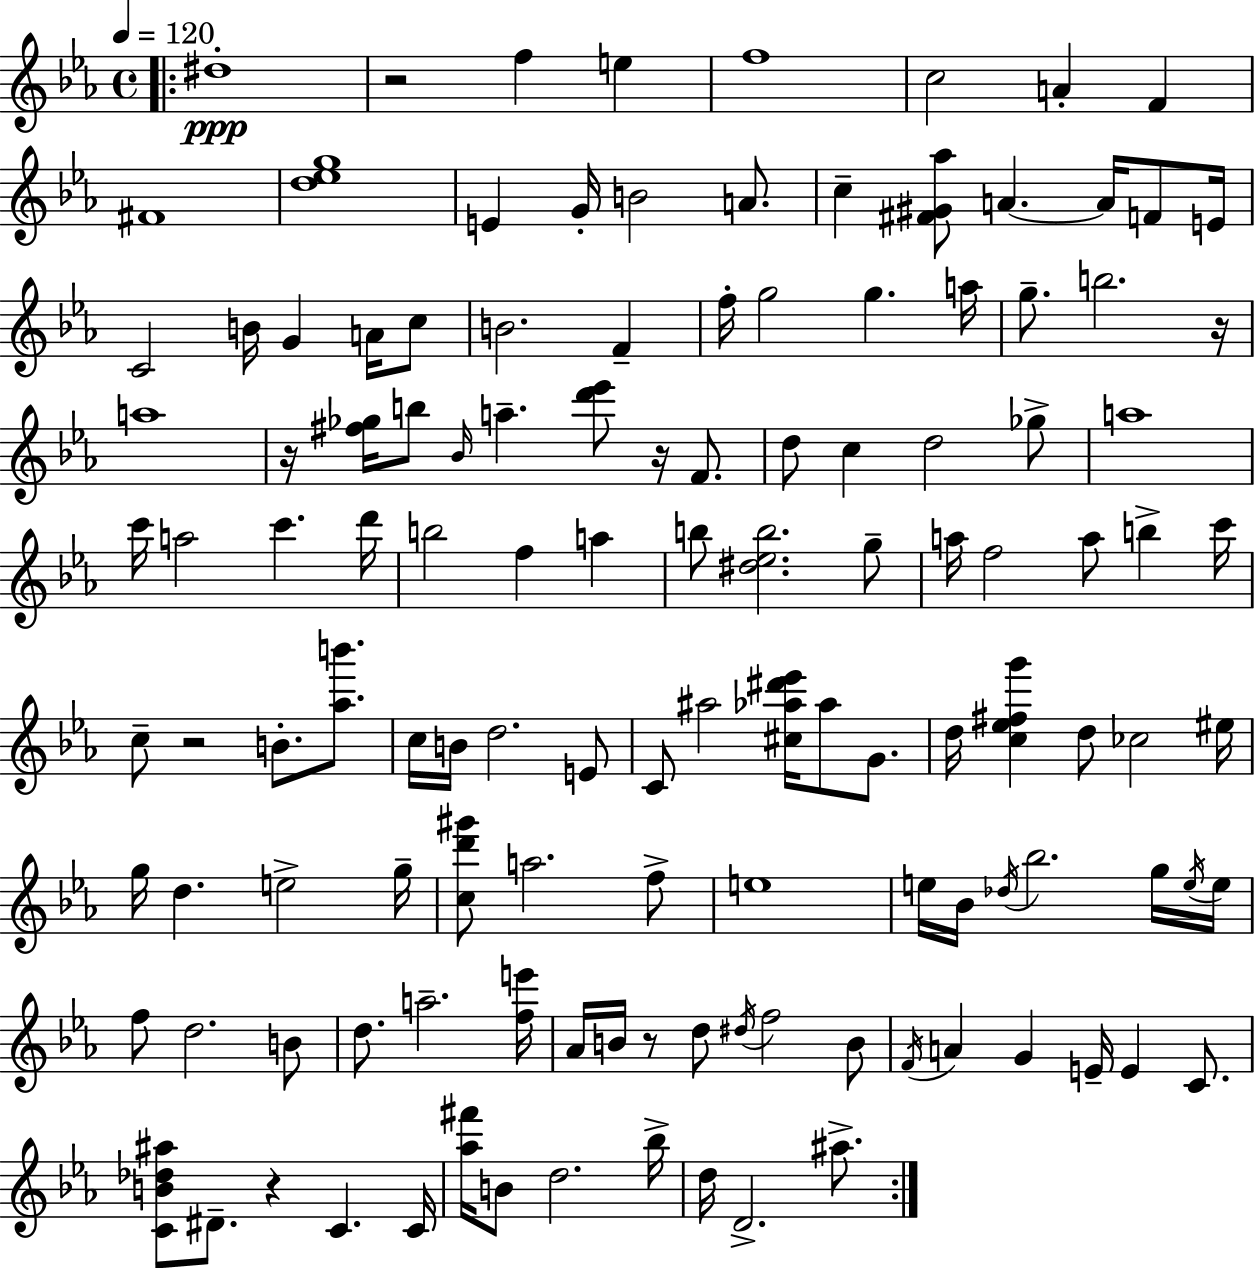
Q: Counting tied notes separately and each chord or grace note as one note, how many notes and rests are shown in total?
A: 127